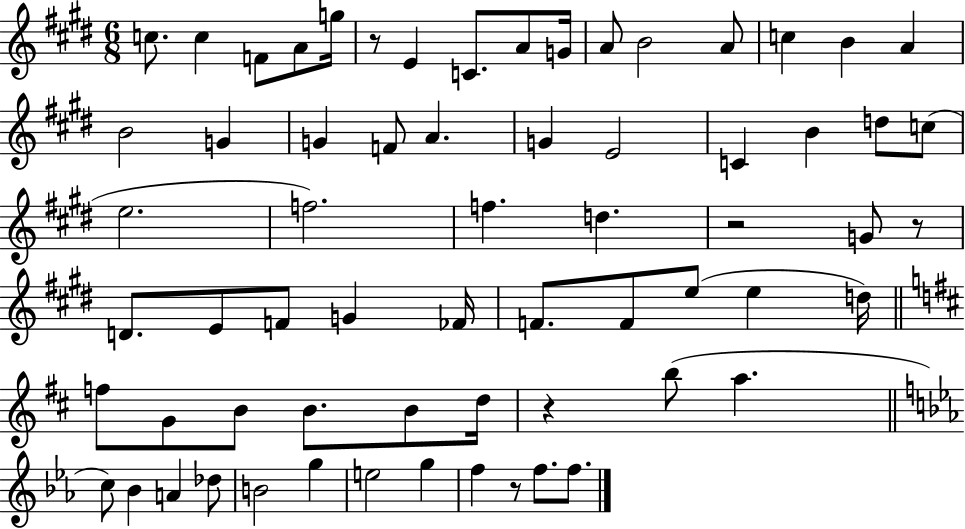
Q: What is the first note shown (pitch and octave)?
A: C5